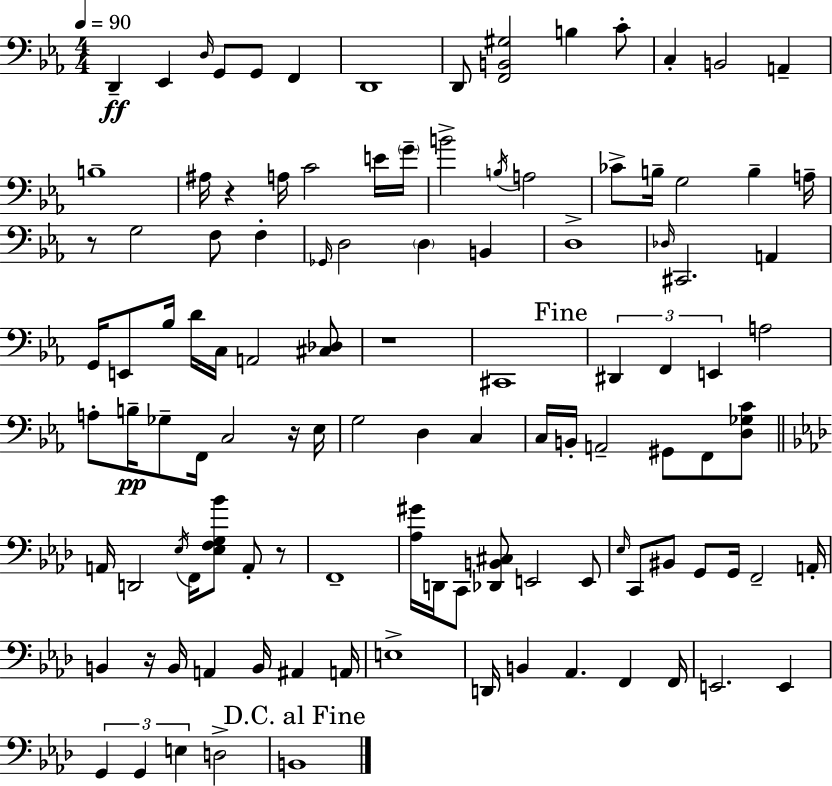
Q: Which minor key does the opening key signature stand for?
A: C minor